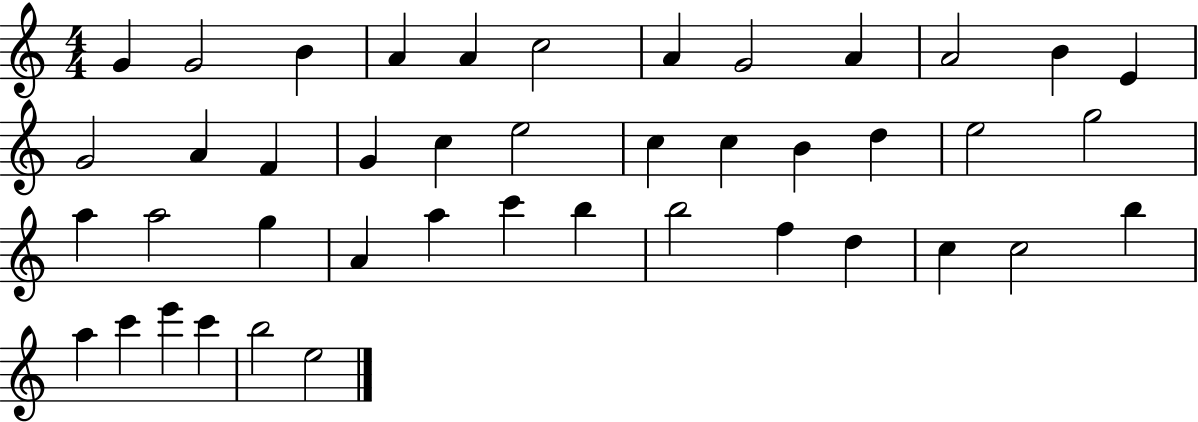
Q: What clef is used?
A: treble